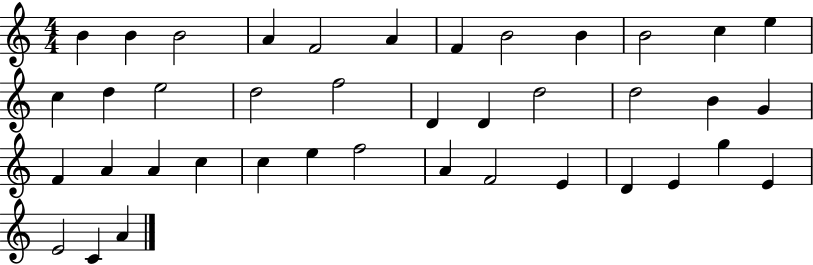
{
  \clef treble
  \numericTimeSignature
  \time 4/4
  \key c \major
  b'4 b'4 b'2 | a'4 f'2 a'4 | f'4 b'2 b'4 | b'2 c''4 e''4 | \break c''4 d''4 e''2 | d''2 f''2 | d'4 d'4 d''2 | d''2 b'4 g'4 | \break f'4 a'4 a'4 c''4 | c''4 e''4 f''2 | a'4 f'2 e'4 | d'4 e'4 g''4 e'4 | \break e'2 c'4 a'4 | \bar "|."
}